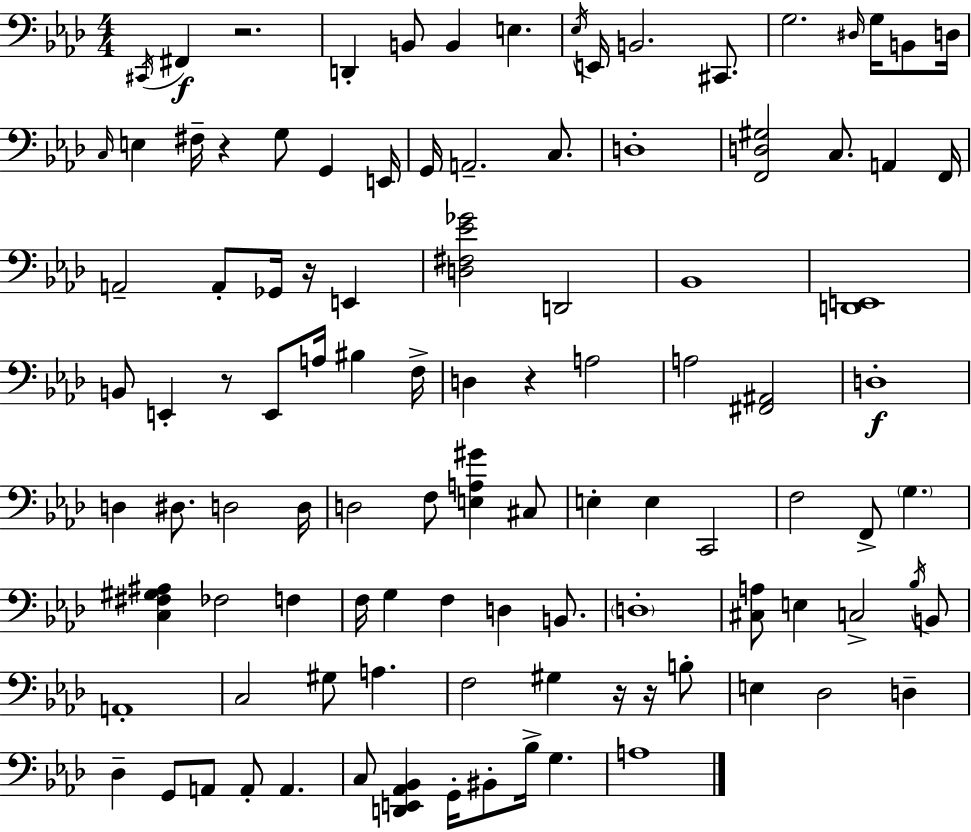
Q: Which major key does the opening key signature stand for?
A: Ab major